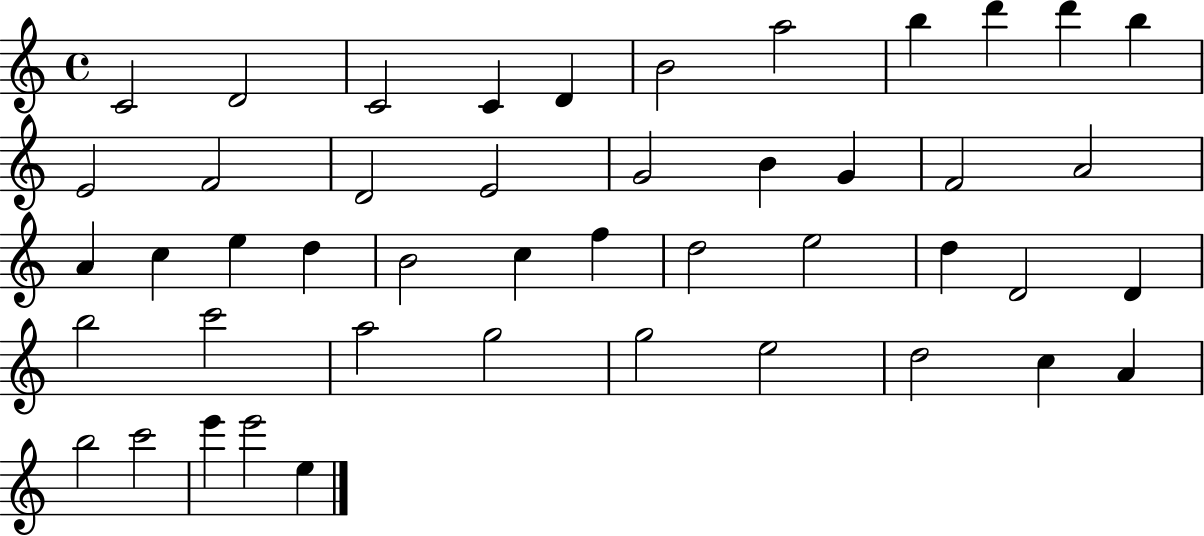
{
  \clef treble
  \time 4/4
  \defaultTimeSignature
  \key c \major
  c'2 d'2 | c'2 c'4 d'4 | b'2 a''2 | b''4 d'''4 d'''4 b''4 | \break e'2 f'2 | d'2 e'2 | g'2 b'4 g'4 | f'2 a'2 | \break a'4 c''4 e''4 d''4 | b'2 c''4 f''4 | d''2 e''2 | d''4 d'2 d'4 | \break b''2 c'''2 | a''2 g''2 | g''2 e''2 | d''2 c''4 a'4 | \break b''2 c'''2 | e'''4 e'''2 e''4 | \bar "|."
}